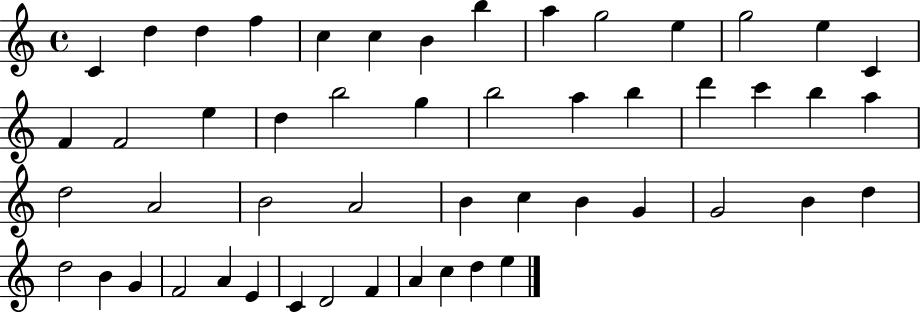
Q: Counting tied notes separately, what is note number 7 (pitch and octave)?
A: B4